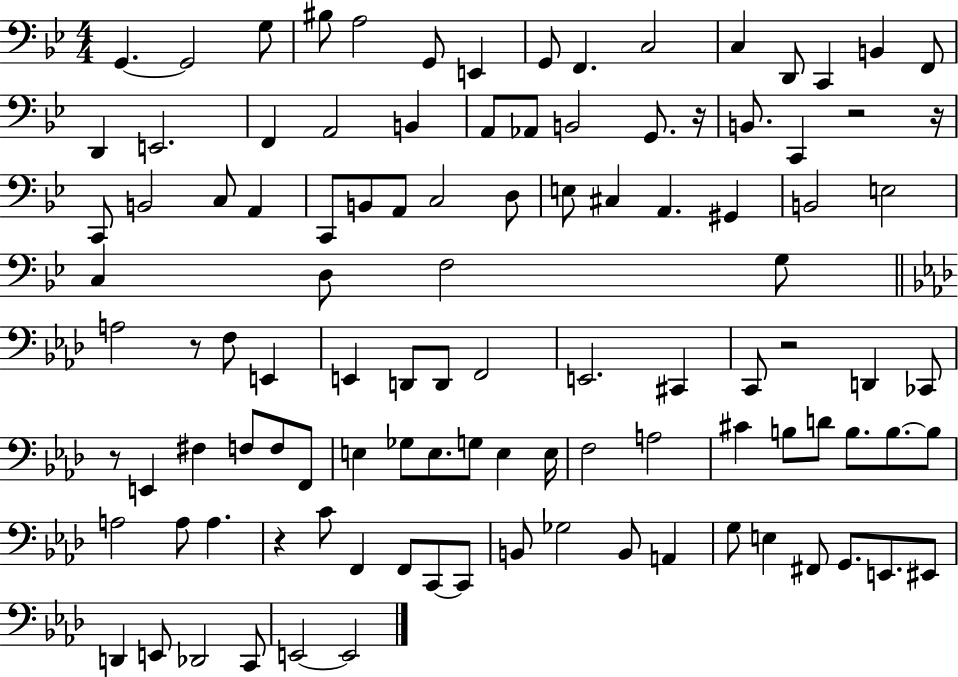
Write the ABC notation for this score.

X:1
T:
M:4/4
L:1/8
K:Bb clef=bass
G,,3- G,,4 G, | ^B, A,4 G,, =E,,2 | G,, F,,3 C,4 | C,2 D,, C,,2 =B,,2 F,, |
D,,2 =E,,6 | F,,2 A,,4 =B,,2 | A,, _A,, =B,,4 G,,3/2 z/2 | =B,,3/2 C,,2 z4 z/2 |
C,, =B,,4 C, A,,2 | C,, =B,, A,, C,4 D, | =E, ^C,2 A,,3 ^G,,2 | =B,,4 =E,4 |
C,2 D, F,4 G, ||
K:Ab clef=bass
=A,4 z F, =E,,2 | =E,,2 =D,, =D,, F,,4 | =E,,6 ^C,,2 | C,, z4 =D,,2 _C,, |
z =E,,2 ^F,2 =F, =F, =F,, | =E,2 _G, =E,3/2 =G, =E,2 =E,/2 | F,4 =A,4 | ^C2 =B, =D =B,3/2 =B,3/2- =B, |
=A,4 =A, =A,3 | z2 C F,,2 F,, C,,- C,, | =B,, _G,4 =B,, =A,,2 | G, =E,2 ^F,, G,,3/2 =E,,3/2 ^E,, |
=D,,2 =E,, _D,,4 C,, | =E,,4- =E,,4 |]